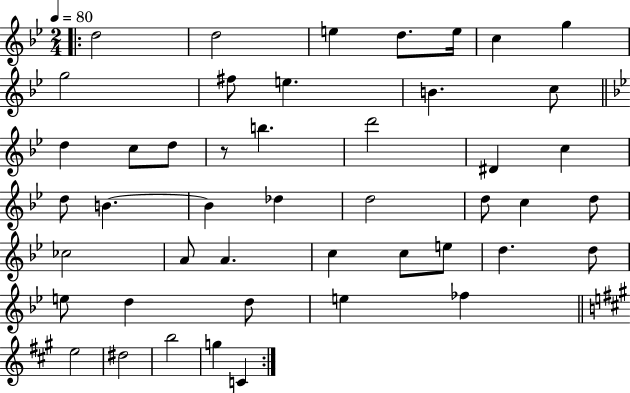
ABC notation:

X:1
T:
M:2/4
L:1/8
Q:1/4=80
K:Bb
|: d4 | d4 | =e2 d3/2 =e/2 | c2 g2 |
g4 | ^f =e3 | =B3 c ||
K:Gm
d2 c d | z =b3 | d'4 | ^D2 c2 |
d =B3- | =B2 _d2 | d4 | d c2 d |
_c4 | A A3 | c2 c =e | d3 d |
=e d2 d | =e2 _f2 ||
K:A
e4 | ^d4 | b4 | =g2 =C2 :|